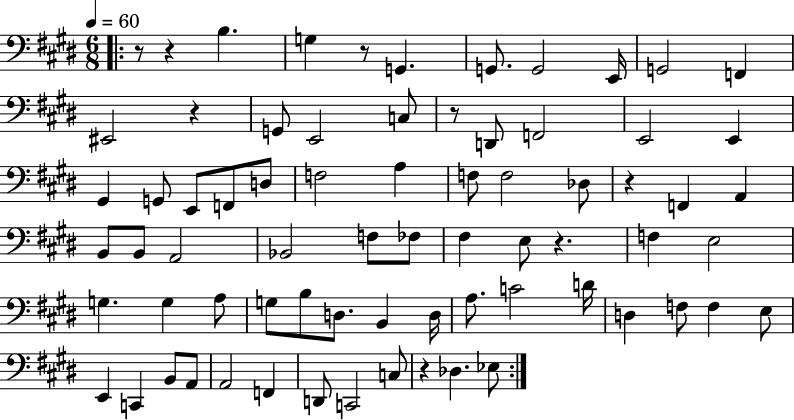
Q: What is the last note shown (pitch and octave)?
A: Eb3